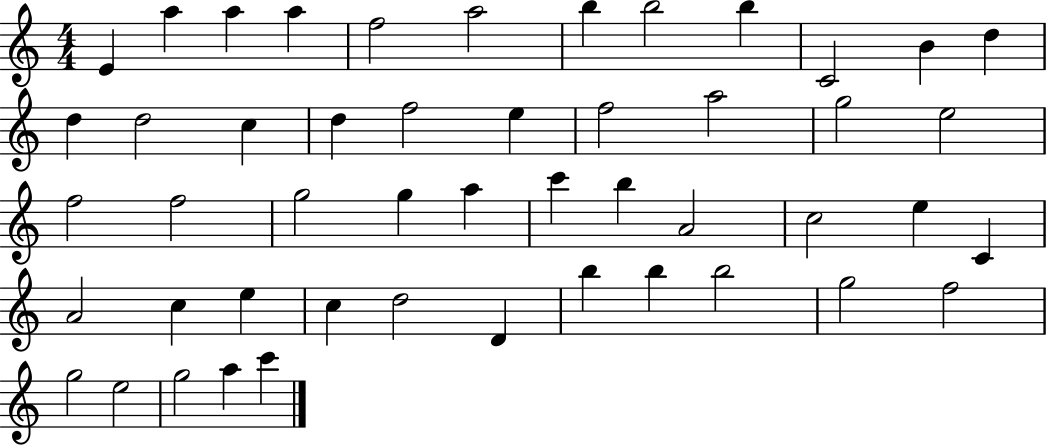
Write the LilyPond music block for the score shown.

{
  \clef treble
  \numericTimeSignature
  \time 4/4
  \key c \major
  e'4 a''4 a''4 a''4 | f''2 a''2 | b''4 b''2 b''4 | c'2 b'4 d''4 | \break d''4 d''2 c''4 | d''4 f''2 e''4 | f''2 a''2 | g''2 e''2 | \break f''2 f''2 | g''2 g''4 a''4 | c'''4 b''4 a'2 | c''2 e''4 c'4 | \break a'2 c''4 e''4 | c''4 d''2 d'4 | b''4 b''4 b''2 | g''2 f''2 | \break g''2 e''2 | g''2 a''4 c'''4 | \bar "|."
}